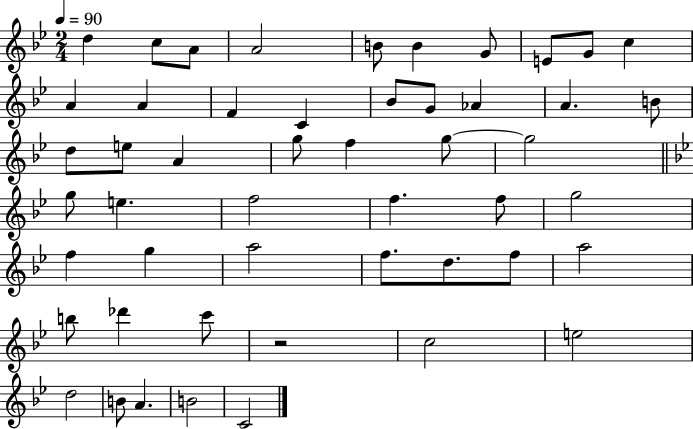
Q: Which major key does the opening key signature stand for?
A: Bb major